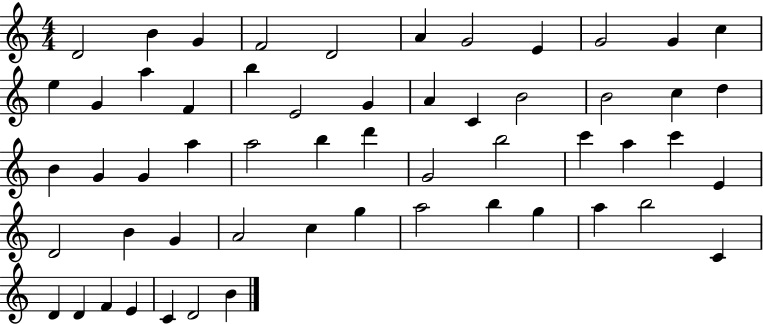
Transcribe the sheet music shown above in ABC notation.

X:1
T:
M:4/4
L:1/8
K:C
D4 B2 G2 | F4 D4 | A2 G4 E2 | G4 G2 c2 |
e2 G2 a2 F2 | b2 E4 G2 | A2 C2 B4 | B4 c2 d2 |
B2 G2 G2 a2 | a4 b2 d'2 | G4 b4 | c'2 a2 c'2 E2 |
D4 B2 G2 | A4 c2 g2 | a4 b2 g2 | a2 b4 C2 |
D2 D2 F2 E2 | C2 D4 B2 |]